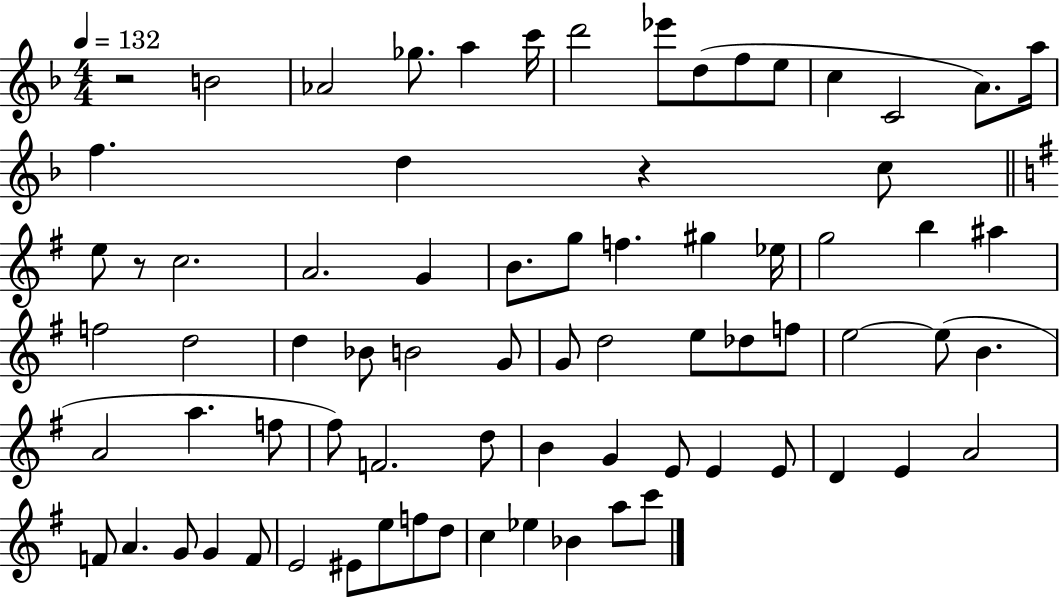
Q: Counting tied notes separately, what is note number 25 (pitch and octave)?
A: G#5